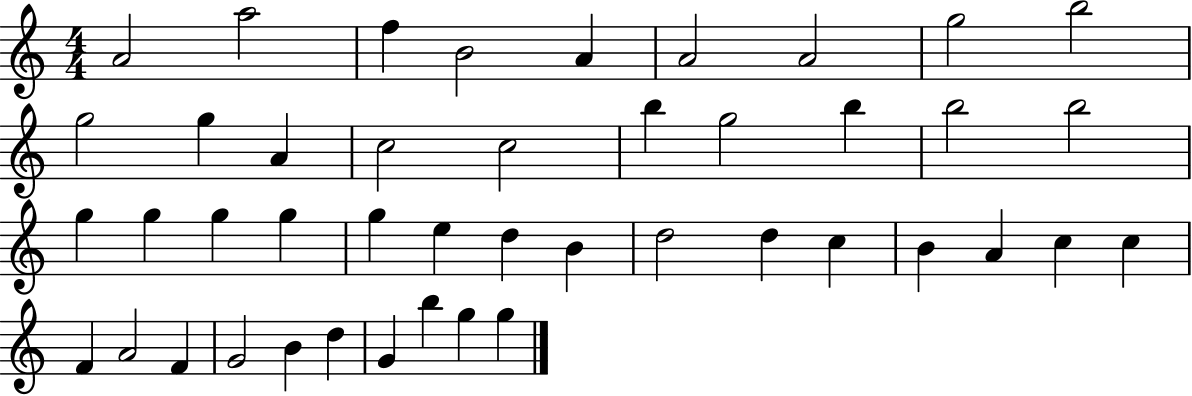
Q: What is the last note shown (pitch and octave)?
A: G5